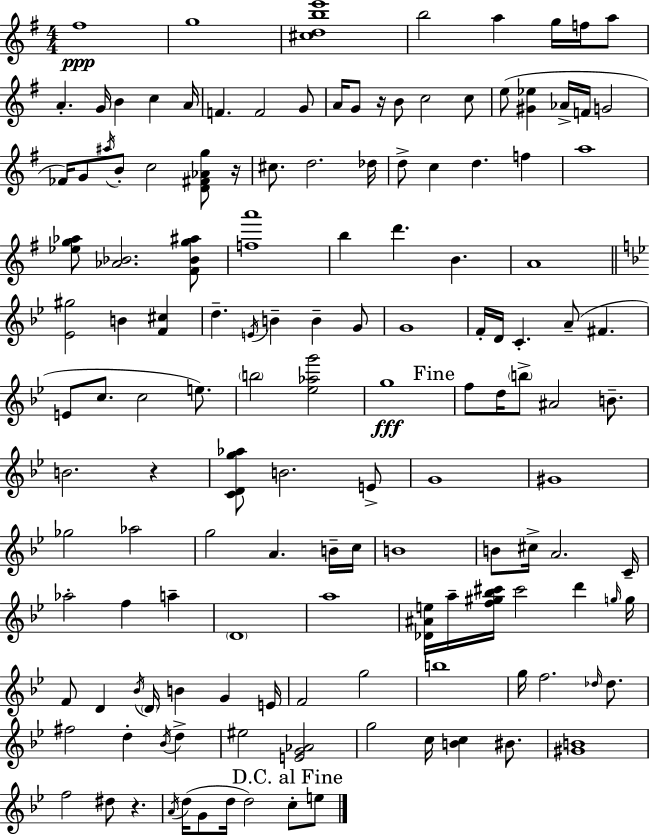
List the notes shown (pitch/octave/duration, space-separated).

F#5/w G5/w [C#5,D5,B5,E6]/w B5/h A5/q G5/s F5/s A5/e A4/q. G4/s B4/q C5/q A4/s F4/q. F4/h G4/e A4/s G4/e R/s B4/e C5/h C5/e E5/e [G#4,Eb5]/q Ab4/s F4/s G4/h Fb4/s G4/e {A#5/s} B4/e C5/h [D4,F#4,Ab4,G5]/e R/s C#5/e. D5/h. Db5/s D5/e C5/q D5/q. F5/q A5/w [Eb5,G5,Ab5]/e [Ab4,Bb4]/h. [F#4,Bb4,G5,A#5]/e [F5,A6]/w B5/q D6/q. B4/q. A4/w [Eb4,G#5]/h B4/q [F4,C#5]/q D5/q. {E4/s} B4/q B4/q G4/e G4/w F4/s D4/s C4/q. A4/e F#4/q. E4/e C5/e. C5/h E5/e. B5/h [Eb5,Ab5,G6]/h G5/w F5/e D5/s B5/e A#4/h B4/e. B4/h. R/q [C4,D4,G5,Ab5]/e B4/h. E4/e G4/w G#4/w Gb5/h Ab5/h G5/h A4/q. B4/s C5/s B4/w B4/e C#5/s A4/h. C4/s Ab5/h F5/q A5/q D4/w A5/w [Db4,A#4,E5]/s A5/s [F5,G#5,Bb5,C#6]/s C#6/h D6/q {G5/s} G5/s F4/e D4/q {Bb4/s} D4/s B4/q G4/q E4/s F4/h G5/h B5/w G5/s F5/h. {Db5/s} Db5/e. F#5/h D5/q {Bb4/s} D5/q E#5/h [E4,G4,Ab4]/h G5/h C5/s [B4,C5]/q B#4/e. [G#4,B4]/w F5/h D#5/e R/q. {A4/s} D5/s G4/e D5/s D5/h C5/e E5/e